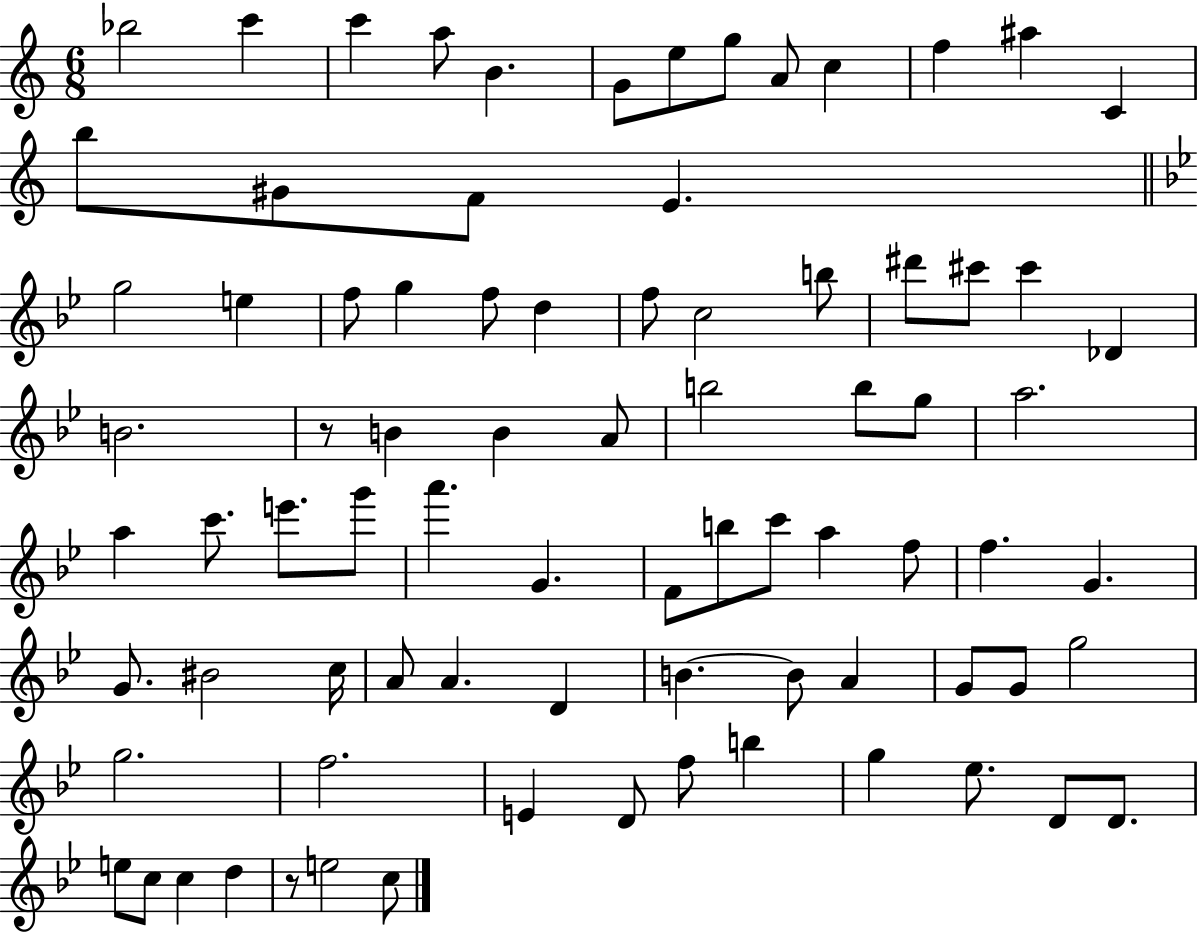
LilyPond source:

{
  \clef treble
  \numericTimeSignature
  \time 6/8
  \key c \major
  bes''2 c'''4 | c'''4 a''8 b'4. | g'8 e''8 g''8 a'8 c''4 | f''4 ais''4 c'4 | \break b''8 gis'8 f'8 e'4. | \bar "||" \break \key bes \major g''2 e''4 | f''8 g''4 f''8 d''4 | f''8 c''2 b''8 | dis'''8 cis'''8 cis'''4 des'4 | \break b'2. | r8 b'4 b'4 a'8 | b''2 b''8 g''8 | a''2. | \break a''4 c'''8. e'''8. g'''8 | a'''4. g'4. | f'8 b''8 c'''8 a''4 f''8 | f''4. g'4. | \break g'8. bis'2 c''16 | a'8 a'4. d'4 | b'4.~ b'8 a'4 | g'8 g'8 g''2 | \break g''2. | f''2. | e'4 d'8 f''8 b''4 | g''4 ees''8. d'8 d'8. | \break e''8 c''8 c''4 d''4 | r8 e''2 c''8 | \bar "|."
}